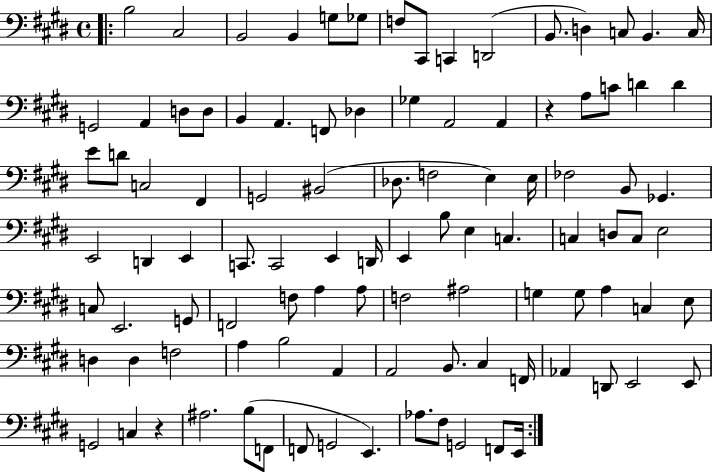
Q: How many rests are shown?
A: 2